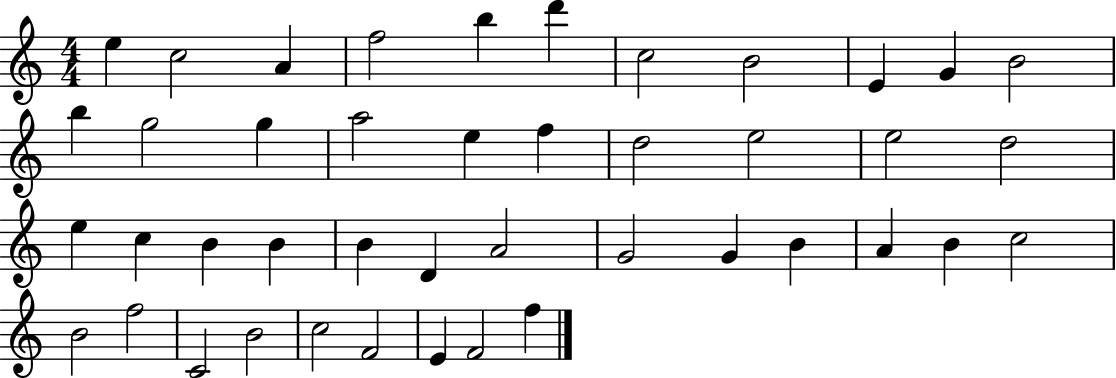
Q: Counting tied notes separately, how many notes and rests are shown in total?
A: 43